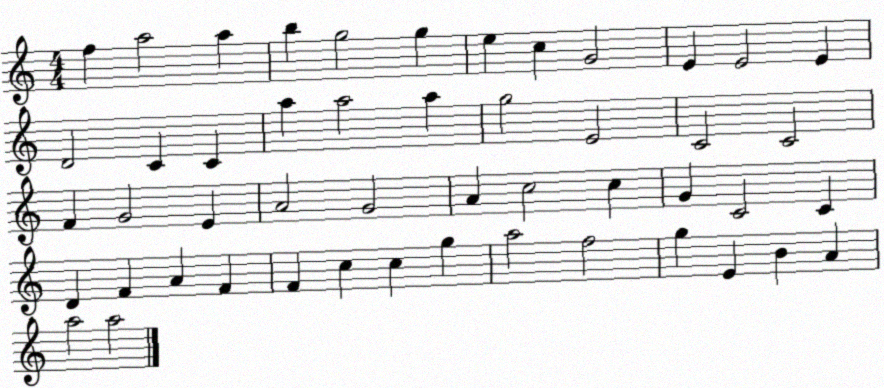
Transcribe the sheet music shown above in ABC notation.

X:1
T:
M:4/4
L:1/8
K:C
f2 a4 a2 | b2 g4 g2 | e2 c2 G4 | E2 E4 E2 |
D4 C2 C2 | a2 a4 a2 | g4 E4 | C4 C4 |
F2 G4 E2 | A4 G4 | A2 c4 c2 | G2 C4 C2 |
D2 F2 A2 F2 | F2 c2 c2 g2 | a4 f4 | g2 E2 B2 A2 |
a4 a4 |]